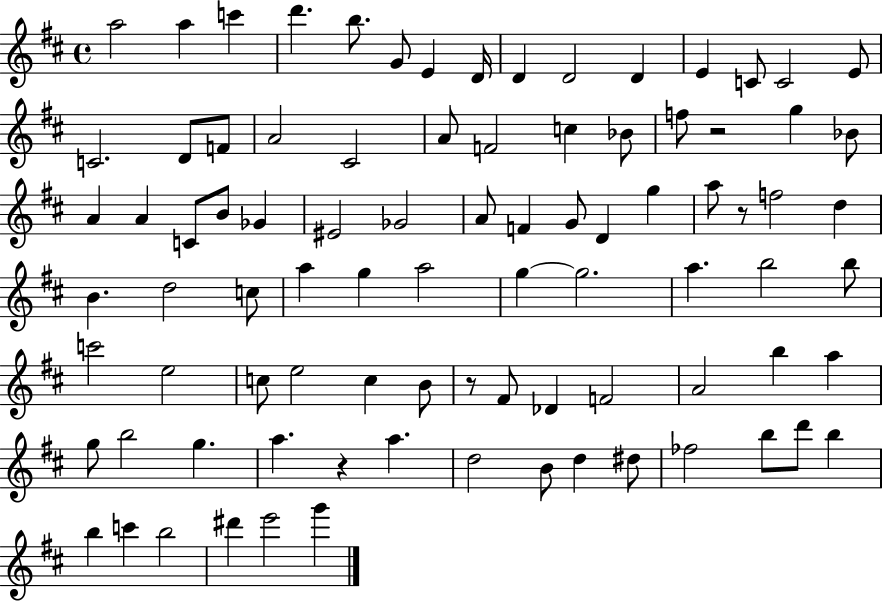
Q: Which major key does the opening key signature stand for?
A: D major